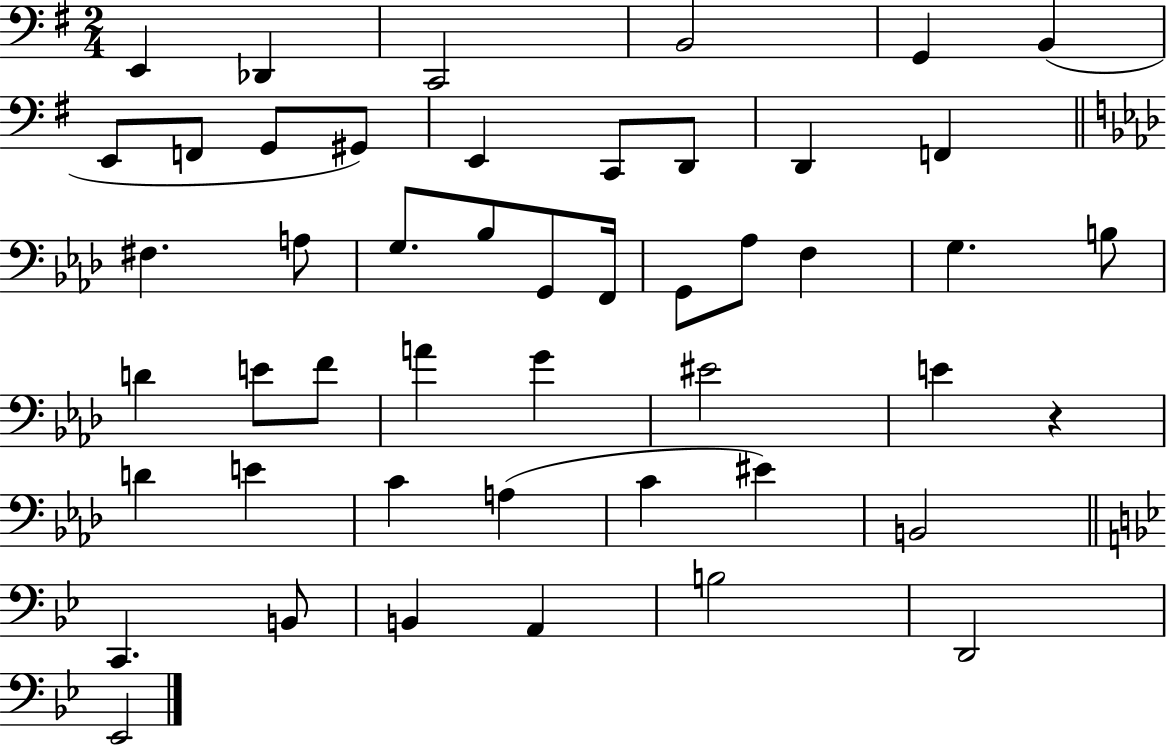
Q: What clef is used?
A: bass